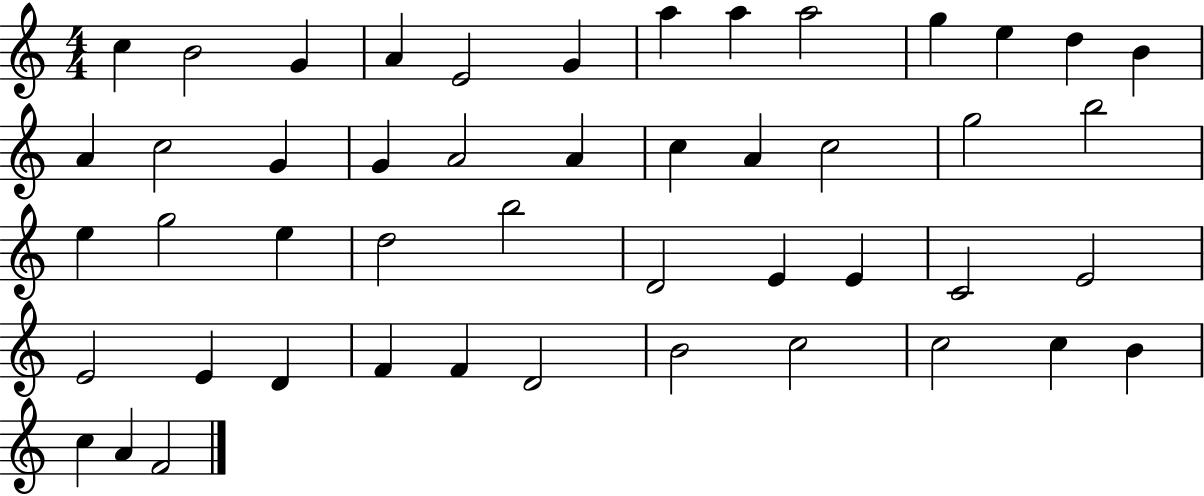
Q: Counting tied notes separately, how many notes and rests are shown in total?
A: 48